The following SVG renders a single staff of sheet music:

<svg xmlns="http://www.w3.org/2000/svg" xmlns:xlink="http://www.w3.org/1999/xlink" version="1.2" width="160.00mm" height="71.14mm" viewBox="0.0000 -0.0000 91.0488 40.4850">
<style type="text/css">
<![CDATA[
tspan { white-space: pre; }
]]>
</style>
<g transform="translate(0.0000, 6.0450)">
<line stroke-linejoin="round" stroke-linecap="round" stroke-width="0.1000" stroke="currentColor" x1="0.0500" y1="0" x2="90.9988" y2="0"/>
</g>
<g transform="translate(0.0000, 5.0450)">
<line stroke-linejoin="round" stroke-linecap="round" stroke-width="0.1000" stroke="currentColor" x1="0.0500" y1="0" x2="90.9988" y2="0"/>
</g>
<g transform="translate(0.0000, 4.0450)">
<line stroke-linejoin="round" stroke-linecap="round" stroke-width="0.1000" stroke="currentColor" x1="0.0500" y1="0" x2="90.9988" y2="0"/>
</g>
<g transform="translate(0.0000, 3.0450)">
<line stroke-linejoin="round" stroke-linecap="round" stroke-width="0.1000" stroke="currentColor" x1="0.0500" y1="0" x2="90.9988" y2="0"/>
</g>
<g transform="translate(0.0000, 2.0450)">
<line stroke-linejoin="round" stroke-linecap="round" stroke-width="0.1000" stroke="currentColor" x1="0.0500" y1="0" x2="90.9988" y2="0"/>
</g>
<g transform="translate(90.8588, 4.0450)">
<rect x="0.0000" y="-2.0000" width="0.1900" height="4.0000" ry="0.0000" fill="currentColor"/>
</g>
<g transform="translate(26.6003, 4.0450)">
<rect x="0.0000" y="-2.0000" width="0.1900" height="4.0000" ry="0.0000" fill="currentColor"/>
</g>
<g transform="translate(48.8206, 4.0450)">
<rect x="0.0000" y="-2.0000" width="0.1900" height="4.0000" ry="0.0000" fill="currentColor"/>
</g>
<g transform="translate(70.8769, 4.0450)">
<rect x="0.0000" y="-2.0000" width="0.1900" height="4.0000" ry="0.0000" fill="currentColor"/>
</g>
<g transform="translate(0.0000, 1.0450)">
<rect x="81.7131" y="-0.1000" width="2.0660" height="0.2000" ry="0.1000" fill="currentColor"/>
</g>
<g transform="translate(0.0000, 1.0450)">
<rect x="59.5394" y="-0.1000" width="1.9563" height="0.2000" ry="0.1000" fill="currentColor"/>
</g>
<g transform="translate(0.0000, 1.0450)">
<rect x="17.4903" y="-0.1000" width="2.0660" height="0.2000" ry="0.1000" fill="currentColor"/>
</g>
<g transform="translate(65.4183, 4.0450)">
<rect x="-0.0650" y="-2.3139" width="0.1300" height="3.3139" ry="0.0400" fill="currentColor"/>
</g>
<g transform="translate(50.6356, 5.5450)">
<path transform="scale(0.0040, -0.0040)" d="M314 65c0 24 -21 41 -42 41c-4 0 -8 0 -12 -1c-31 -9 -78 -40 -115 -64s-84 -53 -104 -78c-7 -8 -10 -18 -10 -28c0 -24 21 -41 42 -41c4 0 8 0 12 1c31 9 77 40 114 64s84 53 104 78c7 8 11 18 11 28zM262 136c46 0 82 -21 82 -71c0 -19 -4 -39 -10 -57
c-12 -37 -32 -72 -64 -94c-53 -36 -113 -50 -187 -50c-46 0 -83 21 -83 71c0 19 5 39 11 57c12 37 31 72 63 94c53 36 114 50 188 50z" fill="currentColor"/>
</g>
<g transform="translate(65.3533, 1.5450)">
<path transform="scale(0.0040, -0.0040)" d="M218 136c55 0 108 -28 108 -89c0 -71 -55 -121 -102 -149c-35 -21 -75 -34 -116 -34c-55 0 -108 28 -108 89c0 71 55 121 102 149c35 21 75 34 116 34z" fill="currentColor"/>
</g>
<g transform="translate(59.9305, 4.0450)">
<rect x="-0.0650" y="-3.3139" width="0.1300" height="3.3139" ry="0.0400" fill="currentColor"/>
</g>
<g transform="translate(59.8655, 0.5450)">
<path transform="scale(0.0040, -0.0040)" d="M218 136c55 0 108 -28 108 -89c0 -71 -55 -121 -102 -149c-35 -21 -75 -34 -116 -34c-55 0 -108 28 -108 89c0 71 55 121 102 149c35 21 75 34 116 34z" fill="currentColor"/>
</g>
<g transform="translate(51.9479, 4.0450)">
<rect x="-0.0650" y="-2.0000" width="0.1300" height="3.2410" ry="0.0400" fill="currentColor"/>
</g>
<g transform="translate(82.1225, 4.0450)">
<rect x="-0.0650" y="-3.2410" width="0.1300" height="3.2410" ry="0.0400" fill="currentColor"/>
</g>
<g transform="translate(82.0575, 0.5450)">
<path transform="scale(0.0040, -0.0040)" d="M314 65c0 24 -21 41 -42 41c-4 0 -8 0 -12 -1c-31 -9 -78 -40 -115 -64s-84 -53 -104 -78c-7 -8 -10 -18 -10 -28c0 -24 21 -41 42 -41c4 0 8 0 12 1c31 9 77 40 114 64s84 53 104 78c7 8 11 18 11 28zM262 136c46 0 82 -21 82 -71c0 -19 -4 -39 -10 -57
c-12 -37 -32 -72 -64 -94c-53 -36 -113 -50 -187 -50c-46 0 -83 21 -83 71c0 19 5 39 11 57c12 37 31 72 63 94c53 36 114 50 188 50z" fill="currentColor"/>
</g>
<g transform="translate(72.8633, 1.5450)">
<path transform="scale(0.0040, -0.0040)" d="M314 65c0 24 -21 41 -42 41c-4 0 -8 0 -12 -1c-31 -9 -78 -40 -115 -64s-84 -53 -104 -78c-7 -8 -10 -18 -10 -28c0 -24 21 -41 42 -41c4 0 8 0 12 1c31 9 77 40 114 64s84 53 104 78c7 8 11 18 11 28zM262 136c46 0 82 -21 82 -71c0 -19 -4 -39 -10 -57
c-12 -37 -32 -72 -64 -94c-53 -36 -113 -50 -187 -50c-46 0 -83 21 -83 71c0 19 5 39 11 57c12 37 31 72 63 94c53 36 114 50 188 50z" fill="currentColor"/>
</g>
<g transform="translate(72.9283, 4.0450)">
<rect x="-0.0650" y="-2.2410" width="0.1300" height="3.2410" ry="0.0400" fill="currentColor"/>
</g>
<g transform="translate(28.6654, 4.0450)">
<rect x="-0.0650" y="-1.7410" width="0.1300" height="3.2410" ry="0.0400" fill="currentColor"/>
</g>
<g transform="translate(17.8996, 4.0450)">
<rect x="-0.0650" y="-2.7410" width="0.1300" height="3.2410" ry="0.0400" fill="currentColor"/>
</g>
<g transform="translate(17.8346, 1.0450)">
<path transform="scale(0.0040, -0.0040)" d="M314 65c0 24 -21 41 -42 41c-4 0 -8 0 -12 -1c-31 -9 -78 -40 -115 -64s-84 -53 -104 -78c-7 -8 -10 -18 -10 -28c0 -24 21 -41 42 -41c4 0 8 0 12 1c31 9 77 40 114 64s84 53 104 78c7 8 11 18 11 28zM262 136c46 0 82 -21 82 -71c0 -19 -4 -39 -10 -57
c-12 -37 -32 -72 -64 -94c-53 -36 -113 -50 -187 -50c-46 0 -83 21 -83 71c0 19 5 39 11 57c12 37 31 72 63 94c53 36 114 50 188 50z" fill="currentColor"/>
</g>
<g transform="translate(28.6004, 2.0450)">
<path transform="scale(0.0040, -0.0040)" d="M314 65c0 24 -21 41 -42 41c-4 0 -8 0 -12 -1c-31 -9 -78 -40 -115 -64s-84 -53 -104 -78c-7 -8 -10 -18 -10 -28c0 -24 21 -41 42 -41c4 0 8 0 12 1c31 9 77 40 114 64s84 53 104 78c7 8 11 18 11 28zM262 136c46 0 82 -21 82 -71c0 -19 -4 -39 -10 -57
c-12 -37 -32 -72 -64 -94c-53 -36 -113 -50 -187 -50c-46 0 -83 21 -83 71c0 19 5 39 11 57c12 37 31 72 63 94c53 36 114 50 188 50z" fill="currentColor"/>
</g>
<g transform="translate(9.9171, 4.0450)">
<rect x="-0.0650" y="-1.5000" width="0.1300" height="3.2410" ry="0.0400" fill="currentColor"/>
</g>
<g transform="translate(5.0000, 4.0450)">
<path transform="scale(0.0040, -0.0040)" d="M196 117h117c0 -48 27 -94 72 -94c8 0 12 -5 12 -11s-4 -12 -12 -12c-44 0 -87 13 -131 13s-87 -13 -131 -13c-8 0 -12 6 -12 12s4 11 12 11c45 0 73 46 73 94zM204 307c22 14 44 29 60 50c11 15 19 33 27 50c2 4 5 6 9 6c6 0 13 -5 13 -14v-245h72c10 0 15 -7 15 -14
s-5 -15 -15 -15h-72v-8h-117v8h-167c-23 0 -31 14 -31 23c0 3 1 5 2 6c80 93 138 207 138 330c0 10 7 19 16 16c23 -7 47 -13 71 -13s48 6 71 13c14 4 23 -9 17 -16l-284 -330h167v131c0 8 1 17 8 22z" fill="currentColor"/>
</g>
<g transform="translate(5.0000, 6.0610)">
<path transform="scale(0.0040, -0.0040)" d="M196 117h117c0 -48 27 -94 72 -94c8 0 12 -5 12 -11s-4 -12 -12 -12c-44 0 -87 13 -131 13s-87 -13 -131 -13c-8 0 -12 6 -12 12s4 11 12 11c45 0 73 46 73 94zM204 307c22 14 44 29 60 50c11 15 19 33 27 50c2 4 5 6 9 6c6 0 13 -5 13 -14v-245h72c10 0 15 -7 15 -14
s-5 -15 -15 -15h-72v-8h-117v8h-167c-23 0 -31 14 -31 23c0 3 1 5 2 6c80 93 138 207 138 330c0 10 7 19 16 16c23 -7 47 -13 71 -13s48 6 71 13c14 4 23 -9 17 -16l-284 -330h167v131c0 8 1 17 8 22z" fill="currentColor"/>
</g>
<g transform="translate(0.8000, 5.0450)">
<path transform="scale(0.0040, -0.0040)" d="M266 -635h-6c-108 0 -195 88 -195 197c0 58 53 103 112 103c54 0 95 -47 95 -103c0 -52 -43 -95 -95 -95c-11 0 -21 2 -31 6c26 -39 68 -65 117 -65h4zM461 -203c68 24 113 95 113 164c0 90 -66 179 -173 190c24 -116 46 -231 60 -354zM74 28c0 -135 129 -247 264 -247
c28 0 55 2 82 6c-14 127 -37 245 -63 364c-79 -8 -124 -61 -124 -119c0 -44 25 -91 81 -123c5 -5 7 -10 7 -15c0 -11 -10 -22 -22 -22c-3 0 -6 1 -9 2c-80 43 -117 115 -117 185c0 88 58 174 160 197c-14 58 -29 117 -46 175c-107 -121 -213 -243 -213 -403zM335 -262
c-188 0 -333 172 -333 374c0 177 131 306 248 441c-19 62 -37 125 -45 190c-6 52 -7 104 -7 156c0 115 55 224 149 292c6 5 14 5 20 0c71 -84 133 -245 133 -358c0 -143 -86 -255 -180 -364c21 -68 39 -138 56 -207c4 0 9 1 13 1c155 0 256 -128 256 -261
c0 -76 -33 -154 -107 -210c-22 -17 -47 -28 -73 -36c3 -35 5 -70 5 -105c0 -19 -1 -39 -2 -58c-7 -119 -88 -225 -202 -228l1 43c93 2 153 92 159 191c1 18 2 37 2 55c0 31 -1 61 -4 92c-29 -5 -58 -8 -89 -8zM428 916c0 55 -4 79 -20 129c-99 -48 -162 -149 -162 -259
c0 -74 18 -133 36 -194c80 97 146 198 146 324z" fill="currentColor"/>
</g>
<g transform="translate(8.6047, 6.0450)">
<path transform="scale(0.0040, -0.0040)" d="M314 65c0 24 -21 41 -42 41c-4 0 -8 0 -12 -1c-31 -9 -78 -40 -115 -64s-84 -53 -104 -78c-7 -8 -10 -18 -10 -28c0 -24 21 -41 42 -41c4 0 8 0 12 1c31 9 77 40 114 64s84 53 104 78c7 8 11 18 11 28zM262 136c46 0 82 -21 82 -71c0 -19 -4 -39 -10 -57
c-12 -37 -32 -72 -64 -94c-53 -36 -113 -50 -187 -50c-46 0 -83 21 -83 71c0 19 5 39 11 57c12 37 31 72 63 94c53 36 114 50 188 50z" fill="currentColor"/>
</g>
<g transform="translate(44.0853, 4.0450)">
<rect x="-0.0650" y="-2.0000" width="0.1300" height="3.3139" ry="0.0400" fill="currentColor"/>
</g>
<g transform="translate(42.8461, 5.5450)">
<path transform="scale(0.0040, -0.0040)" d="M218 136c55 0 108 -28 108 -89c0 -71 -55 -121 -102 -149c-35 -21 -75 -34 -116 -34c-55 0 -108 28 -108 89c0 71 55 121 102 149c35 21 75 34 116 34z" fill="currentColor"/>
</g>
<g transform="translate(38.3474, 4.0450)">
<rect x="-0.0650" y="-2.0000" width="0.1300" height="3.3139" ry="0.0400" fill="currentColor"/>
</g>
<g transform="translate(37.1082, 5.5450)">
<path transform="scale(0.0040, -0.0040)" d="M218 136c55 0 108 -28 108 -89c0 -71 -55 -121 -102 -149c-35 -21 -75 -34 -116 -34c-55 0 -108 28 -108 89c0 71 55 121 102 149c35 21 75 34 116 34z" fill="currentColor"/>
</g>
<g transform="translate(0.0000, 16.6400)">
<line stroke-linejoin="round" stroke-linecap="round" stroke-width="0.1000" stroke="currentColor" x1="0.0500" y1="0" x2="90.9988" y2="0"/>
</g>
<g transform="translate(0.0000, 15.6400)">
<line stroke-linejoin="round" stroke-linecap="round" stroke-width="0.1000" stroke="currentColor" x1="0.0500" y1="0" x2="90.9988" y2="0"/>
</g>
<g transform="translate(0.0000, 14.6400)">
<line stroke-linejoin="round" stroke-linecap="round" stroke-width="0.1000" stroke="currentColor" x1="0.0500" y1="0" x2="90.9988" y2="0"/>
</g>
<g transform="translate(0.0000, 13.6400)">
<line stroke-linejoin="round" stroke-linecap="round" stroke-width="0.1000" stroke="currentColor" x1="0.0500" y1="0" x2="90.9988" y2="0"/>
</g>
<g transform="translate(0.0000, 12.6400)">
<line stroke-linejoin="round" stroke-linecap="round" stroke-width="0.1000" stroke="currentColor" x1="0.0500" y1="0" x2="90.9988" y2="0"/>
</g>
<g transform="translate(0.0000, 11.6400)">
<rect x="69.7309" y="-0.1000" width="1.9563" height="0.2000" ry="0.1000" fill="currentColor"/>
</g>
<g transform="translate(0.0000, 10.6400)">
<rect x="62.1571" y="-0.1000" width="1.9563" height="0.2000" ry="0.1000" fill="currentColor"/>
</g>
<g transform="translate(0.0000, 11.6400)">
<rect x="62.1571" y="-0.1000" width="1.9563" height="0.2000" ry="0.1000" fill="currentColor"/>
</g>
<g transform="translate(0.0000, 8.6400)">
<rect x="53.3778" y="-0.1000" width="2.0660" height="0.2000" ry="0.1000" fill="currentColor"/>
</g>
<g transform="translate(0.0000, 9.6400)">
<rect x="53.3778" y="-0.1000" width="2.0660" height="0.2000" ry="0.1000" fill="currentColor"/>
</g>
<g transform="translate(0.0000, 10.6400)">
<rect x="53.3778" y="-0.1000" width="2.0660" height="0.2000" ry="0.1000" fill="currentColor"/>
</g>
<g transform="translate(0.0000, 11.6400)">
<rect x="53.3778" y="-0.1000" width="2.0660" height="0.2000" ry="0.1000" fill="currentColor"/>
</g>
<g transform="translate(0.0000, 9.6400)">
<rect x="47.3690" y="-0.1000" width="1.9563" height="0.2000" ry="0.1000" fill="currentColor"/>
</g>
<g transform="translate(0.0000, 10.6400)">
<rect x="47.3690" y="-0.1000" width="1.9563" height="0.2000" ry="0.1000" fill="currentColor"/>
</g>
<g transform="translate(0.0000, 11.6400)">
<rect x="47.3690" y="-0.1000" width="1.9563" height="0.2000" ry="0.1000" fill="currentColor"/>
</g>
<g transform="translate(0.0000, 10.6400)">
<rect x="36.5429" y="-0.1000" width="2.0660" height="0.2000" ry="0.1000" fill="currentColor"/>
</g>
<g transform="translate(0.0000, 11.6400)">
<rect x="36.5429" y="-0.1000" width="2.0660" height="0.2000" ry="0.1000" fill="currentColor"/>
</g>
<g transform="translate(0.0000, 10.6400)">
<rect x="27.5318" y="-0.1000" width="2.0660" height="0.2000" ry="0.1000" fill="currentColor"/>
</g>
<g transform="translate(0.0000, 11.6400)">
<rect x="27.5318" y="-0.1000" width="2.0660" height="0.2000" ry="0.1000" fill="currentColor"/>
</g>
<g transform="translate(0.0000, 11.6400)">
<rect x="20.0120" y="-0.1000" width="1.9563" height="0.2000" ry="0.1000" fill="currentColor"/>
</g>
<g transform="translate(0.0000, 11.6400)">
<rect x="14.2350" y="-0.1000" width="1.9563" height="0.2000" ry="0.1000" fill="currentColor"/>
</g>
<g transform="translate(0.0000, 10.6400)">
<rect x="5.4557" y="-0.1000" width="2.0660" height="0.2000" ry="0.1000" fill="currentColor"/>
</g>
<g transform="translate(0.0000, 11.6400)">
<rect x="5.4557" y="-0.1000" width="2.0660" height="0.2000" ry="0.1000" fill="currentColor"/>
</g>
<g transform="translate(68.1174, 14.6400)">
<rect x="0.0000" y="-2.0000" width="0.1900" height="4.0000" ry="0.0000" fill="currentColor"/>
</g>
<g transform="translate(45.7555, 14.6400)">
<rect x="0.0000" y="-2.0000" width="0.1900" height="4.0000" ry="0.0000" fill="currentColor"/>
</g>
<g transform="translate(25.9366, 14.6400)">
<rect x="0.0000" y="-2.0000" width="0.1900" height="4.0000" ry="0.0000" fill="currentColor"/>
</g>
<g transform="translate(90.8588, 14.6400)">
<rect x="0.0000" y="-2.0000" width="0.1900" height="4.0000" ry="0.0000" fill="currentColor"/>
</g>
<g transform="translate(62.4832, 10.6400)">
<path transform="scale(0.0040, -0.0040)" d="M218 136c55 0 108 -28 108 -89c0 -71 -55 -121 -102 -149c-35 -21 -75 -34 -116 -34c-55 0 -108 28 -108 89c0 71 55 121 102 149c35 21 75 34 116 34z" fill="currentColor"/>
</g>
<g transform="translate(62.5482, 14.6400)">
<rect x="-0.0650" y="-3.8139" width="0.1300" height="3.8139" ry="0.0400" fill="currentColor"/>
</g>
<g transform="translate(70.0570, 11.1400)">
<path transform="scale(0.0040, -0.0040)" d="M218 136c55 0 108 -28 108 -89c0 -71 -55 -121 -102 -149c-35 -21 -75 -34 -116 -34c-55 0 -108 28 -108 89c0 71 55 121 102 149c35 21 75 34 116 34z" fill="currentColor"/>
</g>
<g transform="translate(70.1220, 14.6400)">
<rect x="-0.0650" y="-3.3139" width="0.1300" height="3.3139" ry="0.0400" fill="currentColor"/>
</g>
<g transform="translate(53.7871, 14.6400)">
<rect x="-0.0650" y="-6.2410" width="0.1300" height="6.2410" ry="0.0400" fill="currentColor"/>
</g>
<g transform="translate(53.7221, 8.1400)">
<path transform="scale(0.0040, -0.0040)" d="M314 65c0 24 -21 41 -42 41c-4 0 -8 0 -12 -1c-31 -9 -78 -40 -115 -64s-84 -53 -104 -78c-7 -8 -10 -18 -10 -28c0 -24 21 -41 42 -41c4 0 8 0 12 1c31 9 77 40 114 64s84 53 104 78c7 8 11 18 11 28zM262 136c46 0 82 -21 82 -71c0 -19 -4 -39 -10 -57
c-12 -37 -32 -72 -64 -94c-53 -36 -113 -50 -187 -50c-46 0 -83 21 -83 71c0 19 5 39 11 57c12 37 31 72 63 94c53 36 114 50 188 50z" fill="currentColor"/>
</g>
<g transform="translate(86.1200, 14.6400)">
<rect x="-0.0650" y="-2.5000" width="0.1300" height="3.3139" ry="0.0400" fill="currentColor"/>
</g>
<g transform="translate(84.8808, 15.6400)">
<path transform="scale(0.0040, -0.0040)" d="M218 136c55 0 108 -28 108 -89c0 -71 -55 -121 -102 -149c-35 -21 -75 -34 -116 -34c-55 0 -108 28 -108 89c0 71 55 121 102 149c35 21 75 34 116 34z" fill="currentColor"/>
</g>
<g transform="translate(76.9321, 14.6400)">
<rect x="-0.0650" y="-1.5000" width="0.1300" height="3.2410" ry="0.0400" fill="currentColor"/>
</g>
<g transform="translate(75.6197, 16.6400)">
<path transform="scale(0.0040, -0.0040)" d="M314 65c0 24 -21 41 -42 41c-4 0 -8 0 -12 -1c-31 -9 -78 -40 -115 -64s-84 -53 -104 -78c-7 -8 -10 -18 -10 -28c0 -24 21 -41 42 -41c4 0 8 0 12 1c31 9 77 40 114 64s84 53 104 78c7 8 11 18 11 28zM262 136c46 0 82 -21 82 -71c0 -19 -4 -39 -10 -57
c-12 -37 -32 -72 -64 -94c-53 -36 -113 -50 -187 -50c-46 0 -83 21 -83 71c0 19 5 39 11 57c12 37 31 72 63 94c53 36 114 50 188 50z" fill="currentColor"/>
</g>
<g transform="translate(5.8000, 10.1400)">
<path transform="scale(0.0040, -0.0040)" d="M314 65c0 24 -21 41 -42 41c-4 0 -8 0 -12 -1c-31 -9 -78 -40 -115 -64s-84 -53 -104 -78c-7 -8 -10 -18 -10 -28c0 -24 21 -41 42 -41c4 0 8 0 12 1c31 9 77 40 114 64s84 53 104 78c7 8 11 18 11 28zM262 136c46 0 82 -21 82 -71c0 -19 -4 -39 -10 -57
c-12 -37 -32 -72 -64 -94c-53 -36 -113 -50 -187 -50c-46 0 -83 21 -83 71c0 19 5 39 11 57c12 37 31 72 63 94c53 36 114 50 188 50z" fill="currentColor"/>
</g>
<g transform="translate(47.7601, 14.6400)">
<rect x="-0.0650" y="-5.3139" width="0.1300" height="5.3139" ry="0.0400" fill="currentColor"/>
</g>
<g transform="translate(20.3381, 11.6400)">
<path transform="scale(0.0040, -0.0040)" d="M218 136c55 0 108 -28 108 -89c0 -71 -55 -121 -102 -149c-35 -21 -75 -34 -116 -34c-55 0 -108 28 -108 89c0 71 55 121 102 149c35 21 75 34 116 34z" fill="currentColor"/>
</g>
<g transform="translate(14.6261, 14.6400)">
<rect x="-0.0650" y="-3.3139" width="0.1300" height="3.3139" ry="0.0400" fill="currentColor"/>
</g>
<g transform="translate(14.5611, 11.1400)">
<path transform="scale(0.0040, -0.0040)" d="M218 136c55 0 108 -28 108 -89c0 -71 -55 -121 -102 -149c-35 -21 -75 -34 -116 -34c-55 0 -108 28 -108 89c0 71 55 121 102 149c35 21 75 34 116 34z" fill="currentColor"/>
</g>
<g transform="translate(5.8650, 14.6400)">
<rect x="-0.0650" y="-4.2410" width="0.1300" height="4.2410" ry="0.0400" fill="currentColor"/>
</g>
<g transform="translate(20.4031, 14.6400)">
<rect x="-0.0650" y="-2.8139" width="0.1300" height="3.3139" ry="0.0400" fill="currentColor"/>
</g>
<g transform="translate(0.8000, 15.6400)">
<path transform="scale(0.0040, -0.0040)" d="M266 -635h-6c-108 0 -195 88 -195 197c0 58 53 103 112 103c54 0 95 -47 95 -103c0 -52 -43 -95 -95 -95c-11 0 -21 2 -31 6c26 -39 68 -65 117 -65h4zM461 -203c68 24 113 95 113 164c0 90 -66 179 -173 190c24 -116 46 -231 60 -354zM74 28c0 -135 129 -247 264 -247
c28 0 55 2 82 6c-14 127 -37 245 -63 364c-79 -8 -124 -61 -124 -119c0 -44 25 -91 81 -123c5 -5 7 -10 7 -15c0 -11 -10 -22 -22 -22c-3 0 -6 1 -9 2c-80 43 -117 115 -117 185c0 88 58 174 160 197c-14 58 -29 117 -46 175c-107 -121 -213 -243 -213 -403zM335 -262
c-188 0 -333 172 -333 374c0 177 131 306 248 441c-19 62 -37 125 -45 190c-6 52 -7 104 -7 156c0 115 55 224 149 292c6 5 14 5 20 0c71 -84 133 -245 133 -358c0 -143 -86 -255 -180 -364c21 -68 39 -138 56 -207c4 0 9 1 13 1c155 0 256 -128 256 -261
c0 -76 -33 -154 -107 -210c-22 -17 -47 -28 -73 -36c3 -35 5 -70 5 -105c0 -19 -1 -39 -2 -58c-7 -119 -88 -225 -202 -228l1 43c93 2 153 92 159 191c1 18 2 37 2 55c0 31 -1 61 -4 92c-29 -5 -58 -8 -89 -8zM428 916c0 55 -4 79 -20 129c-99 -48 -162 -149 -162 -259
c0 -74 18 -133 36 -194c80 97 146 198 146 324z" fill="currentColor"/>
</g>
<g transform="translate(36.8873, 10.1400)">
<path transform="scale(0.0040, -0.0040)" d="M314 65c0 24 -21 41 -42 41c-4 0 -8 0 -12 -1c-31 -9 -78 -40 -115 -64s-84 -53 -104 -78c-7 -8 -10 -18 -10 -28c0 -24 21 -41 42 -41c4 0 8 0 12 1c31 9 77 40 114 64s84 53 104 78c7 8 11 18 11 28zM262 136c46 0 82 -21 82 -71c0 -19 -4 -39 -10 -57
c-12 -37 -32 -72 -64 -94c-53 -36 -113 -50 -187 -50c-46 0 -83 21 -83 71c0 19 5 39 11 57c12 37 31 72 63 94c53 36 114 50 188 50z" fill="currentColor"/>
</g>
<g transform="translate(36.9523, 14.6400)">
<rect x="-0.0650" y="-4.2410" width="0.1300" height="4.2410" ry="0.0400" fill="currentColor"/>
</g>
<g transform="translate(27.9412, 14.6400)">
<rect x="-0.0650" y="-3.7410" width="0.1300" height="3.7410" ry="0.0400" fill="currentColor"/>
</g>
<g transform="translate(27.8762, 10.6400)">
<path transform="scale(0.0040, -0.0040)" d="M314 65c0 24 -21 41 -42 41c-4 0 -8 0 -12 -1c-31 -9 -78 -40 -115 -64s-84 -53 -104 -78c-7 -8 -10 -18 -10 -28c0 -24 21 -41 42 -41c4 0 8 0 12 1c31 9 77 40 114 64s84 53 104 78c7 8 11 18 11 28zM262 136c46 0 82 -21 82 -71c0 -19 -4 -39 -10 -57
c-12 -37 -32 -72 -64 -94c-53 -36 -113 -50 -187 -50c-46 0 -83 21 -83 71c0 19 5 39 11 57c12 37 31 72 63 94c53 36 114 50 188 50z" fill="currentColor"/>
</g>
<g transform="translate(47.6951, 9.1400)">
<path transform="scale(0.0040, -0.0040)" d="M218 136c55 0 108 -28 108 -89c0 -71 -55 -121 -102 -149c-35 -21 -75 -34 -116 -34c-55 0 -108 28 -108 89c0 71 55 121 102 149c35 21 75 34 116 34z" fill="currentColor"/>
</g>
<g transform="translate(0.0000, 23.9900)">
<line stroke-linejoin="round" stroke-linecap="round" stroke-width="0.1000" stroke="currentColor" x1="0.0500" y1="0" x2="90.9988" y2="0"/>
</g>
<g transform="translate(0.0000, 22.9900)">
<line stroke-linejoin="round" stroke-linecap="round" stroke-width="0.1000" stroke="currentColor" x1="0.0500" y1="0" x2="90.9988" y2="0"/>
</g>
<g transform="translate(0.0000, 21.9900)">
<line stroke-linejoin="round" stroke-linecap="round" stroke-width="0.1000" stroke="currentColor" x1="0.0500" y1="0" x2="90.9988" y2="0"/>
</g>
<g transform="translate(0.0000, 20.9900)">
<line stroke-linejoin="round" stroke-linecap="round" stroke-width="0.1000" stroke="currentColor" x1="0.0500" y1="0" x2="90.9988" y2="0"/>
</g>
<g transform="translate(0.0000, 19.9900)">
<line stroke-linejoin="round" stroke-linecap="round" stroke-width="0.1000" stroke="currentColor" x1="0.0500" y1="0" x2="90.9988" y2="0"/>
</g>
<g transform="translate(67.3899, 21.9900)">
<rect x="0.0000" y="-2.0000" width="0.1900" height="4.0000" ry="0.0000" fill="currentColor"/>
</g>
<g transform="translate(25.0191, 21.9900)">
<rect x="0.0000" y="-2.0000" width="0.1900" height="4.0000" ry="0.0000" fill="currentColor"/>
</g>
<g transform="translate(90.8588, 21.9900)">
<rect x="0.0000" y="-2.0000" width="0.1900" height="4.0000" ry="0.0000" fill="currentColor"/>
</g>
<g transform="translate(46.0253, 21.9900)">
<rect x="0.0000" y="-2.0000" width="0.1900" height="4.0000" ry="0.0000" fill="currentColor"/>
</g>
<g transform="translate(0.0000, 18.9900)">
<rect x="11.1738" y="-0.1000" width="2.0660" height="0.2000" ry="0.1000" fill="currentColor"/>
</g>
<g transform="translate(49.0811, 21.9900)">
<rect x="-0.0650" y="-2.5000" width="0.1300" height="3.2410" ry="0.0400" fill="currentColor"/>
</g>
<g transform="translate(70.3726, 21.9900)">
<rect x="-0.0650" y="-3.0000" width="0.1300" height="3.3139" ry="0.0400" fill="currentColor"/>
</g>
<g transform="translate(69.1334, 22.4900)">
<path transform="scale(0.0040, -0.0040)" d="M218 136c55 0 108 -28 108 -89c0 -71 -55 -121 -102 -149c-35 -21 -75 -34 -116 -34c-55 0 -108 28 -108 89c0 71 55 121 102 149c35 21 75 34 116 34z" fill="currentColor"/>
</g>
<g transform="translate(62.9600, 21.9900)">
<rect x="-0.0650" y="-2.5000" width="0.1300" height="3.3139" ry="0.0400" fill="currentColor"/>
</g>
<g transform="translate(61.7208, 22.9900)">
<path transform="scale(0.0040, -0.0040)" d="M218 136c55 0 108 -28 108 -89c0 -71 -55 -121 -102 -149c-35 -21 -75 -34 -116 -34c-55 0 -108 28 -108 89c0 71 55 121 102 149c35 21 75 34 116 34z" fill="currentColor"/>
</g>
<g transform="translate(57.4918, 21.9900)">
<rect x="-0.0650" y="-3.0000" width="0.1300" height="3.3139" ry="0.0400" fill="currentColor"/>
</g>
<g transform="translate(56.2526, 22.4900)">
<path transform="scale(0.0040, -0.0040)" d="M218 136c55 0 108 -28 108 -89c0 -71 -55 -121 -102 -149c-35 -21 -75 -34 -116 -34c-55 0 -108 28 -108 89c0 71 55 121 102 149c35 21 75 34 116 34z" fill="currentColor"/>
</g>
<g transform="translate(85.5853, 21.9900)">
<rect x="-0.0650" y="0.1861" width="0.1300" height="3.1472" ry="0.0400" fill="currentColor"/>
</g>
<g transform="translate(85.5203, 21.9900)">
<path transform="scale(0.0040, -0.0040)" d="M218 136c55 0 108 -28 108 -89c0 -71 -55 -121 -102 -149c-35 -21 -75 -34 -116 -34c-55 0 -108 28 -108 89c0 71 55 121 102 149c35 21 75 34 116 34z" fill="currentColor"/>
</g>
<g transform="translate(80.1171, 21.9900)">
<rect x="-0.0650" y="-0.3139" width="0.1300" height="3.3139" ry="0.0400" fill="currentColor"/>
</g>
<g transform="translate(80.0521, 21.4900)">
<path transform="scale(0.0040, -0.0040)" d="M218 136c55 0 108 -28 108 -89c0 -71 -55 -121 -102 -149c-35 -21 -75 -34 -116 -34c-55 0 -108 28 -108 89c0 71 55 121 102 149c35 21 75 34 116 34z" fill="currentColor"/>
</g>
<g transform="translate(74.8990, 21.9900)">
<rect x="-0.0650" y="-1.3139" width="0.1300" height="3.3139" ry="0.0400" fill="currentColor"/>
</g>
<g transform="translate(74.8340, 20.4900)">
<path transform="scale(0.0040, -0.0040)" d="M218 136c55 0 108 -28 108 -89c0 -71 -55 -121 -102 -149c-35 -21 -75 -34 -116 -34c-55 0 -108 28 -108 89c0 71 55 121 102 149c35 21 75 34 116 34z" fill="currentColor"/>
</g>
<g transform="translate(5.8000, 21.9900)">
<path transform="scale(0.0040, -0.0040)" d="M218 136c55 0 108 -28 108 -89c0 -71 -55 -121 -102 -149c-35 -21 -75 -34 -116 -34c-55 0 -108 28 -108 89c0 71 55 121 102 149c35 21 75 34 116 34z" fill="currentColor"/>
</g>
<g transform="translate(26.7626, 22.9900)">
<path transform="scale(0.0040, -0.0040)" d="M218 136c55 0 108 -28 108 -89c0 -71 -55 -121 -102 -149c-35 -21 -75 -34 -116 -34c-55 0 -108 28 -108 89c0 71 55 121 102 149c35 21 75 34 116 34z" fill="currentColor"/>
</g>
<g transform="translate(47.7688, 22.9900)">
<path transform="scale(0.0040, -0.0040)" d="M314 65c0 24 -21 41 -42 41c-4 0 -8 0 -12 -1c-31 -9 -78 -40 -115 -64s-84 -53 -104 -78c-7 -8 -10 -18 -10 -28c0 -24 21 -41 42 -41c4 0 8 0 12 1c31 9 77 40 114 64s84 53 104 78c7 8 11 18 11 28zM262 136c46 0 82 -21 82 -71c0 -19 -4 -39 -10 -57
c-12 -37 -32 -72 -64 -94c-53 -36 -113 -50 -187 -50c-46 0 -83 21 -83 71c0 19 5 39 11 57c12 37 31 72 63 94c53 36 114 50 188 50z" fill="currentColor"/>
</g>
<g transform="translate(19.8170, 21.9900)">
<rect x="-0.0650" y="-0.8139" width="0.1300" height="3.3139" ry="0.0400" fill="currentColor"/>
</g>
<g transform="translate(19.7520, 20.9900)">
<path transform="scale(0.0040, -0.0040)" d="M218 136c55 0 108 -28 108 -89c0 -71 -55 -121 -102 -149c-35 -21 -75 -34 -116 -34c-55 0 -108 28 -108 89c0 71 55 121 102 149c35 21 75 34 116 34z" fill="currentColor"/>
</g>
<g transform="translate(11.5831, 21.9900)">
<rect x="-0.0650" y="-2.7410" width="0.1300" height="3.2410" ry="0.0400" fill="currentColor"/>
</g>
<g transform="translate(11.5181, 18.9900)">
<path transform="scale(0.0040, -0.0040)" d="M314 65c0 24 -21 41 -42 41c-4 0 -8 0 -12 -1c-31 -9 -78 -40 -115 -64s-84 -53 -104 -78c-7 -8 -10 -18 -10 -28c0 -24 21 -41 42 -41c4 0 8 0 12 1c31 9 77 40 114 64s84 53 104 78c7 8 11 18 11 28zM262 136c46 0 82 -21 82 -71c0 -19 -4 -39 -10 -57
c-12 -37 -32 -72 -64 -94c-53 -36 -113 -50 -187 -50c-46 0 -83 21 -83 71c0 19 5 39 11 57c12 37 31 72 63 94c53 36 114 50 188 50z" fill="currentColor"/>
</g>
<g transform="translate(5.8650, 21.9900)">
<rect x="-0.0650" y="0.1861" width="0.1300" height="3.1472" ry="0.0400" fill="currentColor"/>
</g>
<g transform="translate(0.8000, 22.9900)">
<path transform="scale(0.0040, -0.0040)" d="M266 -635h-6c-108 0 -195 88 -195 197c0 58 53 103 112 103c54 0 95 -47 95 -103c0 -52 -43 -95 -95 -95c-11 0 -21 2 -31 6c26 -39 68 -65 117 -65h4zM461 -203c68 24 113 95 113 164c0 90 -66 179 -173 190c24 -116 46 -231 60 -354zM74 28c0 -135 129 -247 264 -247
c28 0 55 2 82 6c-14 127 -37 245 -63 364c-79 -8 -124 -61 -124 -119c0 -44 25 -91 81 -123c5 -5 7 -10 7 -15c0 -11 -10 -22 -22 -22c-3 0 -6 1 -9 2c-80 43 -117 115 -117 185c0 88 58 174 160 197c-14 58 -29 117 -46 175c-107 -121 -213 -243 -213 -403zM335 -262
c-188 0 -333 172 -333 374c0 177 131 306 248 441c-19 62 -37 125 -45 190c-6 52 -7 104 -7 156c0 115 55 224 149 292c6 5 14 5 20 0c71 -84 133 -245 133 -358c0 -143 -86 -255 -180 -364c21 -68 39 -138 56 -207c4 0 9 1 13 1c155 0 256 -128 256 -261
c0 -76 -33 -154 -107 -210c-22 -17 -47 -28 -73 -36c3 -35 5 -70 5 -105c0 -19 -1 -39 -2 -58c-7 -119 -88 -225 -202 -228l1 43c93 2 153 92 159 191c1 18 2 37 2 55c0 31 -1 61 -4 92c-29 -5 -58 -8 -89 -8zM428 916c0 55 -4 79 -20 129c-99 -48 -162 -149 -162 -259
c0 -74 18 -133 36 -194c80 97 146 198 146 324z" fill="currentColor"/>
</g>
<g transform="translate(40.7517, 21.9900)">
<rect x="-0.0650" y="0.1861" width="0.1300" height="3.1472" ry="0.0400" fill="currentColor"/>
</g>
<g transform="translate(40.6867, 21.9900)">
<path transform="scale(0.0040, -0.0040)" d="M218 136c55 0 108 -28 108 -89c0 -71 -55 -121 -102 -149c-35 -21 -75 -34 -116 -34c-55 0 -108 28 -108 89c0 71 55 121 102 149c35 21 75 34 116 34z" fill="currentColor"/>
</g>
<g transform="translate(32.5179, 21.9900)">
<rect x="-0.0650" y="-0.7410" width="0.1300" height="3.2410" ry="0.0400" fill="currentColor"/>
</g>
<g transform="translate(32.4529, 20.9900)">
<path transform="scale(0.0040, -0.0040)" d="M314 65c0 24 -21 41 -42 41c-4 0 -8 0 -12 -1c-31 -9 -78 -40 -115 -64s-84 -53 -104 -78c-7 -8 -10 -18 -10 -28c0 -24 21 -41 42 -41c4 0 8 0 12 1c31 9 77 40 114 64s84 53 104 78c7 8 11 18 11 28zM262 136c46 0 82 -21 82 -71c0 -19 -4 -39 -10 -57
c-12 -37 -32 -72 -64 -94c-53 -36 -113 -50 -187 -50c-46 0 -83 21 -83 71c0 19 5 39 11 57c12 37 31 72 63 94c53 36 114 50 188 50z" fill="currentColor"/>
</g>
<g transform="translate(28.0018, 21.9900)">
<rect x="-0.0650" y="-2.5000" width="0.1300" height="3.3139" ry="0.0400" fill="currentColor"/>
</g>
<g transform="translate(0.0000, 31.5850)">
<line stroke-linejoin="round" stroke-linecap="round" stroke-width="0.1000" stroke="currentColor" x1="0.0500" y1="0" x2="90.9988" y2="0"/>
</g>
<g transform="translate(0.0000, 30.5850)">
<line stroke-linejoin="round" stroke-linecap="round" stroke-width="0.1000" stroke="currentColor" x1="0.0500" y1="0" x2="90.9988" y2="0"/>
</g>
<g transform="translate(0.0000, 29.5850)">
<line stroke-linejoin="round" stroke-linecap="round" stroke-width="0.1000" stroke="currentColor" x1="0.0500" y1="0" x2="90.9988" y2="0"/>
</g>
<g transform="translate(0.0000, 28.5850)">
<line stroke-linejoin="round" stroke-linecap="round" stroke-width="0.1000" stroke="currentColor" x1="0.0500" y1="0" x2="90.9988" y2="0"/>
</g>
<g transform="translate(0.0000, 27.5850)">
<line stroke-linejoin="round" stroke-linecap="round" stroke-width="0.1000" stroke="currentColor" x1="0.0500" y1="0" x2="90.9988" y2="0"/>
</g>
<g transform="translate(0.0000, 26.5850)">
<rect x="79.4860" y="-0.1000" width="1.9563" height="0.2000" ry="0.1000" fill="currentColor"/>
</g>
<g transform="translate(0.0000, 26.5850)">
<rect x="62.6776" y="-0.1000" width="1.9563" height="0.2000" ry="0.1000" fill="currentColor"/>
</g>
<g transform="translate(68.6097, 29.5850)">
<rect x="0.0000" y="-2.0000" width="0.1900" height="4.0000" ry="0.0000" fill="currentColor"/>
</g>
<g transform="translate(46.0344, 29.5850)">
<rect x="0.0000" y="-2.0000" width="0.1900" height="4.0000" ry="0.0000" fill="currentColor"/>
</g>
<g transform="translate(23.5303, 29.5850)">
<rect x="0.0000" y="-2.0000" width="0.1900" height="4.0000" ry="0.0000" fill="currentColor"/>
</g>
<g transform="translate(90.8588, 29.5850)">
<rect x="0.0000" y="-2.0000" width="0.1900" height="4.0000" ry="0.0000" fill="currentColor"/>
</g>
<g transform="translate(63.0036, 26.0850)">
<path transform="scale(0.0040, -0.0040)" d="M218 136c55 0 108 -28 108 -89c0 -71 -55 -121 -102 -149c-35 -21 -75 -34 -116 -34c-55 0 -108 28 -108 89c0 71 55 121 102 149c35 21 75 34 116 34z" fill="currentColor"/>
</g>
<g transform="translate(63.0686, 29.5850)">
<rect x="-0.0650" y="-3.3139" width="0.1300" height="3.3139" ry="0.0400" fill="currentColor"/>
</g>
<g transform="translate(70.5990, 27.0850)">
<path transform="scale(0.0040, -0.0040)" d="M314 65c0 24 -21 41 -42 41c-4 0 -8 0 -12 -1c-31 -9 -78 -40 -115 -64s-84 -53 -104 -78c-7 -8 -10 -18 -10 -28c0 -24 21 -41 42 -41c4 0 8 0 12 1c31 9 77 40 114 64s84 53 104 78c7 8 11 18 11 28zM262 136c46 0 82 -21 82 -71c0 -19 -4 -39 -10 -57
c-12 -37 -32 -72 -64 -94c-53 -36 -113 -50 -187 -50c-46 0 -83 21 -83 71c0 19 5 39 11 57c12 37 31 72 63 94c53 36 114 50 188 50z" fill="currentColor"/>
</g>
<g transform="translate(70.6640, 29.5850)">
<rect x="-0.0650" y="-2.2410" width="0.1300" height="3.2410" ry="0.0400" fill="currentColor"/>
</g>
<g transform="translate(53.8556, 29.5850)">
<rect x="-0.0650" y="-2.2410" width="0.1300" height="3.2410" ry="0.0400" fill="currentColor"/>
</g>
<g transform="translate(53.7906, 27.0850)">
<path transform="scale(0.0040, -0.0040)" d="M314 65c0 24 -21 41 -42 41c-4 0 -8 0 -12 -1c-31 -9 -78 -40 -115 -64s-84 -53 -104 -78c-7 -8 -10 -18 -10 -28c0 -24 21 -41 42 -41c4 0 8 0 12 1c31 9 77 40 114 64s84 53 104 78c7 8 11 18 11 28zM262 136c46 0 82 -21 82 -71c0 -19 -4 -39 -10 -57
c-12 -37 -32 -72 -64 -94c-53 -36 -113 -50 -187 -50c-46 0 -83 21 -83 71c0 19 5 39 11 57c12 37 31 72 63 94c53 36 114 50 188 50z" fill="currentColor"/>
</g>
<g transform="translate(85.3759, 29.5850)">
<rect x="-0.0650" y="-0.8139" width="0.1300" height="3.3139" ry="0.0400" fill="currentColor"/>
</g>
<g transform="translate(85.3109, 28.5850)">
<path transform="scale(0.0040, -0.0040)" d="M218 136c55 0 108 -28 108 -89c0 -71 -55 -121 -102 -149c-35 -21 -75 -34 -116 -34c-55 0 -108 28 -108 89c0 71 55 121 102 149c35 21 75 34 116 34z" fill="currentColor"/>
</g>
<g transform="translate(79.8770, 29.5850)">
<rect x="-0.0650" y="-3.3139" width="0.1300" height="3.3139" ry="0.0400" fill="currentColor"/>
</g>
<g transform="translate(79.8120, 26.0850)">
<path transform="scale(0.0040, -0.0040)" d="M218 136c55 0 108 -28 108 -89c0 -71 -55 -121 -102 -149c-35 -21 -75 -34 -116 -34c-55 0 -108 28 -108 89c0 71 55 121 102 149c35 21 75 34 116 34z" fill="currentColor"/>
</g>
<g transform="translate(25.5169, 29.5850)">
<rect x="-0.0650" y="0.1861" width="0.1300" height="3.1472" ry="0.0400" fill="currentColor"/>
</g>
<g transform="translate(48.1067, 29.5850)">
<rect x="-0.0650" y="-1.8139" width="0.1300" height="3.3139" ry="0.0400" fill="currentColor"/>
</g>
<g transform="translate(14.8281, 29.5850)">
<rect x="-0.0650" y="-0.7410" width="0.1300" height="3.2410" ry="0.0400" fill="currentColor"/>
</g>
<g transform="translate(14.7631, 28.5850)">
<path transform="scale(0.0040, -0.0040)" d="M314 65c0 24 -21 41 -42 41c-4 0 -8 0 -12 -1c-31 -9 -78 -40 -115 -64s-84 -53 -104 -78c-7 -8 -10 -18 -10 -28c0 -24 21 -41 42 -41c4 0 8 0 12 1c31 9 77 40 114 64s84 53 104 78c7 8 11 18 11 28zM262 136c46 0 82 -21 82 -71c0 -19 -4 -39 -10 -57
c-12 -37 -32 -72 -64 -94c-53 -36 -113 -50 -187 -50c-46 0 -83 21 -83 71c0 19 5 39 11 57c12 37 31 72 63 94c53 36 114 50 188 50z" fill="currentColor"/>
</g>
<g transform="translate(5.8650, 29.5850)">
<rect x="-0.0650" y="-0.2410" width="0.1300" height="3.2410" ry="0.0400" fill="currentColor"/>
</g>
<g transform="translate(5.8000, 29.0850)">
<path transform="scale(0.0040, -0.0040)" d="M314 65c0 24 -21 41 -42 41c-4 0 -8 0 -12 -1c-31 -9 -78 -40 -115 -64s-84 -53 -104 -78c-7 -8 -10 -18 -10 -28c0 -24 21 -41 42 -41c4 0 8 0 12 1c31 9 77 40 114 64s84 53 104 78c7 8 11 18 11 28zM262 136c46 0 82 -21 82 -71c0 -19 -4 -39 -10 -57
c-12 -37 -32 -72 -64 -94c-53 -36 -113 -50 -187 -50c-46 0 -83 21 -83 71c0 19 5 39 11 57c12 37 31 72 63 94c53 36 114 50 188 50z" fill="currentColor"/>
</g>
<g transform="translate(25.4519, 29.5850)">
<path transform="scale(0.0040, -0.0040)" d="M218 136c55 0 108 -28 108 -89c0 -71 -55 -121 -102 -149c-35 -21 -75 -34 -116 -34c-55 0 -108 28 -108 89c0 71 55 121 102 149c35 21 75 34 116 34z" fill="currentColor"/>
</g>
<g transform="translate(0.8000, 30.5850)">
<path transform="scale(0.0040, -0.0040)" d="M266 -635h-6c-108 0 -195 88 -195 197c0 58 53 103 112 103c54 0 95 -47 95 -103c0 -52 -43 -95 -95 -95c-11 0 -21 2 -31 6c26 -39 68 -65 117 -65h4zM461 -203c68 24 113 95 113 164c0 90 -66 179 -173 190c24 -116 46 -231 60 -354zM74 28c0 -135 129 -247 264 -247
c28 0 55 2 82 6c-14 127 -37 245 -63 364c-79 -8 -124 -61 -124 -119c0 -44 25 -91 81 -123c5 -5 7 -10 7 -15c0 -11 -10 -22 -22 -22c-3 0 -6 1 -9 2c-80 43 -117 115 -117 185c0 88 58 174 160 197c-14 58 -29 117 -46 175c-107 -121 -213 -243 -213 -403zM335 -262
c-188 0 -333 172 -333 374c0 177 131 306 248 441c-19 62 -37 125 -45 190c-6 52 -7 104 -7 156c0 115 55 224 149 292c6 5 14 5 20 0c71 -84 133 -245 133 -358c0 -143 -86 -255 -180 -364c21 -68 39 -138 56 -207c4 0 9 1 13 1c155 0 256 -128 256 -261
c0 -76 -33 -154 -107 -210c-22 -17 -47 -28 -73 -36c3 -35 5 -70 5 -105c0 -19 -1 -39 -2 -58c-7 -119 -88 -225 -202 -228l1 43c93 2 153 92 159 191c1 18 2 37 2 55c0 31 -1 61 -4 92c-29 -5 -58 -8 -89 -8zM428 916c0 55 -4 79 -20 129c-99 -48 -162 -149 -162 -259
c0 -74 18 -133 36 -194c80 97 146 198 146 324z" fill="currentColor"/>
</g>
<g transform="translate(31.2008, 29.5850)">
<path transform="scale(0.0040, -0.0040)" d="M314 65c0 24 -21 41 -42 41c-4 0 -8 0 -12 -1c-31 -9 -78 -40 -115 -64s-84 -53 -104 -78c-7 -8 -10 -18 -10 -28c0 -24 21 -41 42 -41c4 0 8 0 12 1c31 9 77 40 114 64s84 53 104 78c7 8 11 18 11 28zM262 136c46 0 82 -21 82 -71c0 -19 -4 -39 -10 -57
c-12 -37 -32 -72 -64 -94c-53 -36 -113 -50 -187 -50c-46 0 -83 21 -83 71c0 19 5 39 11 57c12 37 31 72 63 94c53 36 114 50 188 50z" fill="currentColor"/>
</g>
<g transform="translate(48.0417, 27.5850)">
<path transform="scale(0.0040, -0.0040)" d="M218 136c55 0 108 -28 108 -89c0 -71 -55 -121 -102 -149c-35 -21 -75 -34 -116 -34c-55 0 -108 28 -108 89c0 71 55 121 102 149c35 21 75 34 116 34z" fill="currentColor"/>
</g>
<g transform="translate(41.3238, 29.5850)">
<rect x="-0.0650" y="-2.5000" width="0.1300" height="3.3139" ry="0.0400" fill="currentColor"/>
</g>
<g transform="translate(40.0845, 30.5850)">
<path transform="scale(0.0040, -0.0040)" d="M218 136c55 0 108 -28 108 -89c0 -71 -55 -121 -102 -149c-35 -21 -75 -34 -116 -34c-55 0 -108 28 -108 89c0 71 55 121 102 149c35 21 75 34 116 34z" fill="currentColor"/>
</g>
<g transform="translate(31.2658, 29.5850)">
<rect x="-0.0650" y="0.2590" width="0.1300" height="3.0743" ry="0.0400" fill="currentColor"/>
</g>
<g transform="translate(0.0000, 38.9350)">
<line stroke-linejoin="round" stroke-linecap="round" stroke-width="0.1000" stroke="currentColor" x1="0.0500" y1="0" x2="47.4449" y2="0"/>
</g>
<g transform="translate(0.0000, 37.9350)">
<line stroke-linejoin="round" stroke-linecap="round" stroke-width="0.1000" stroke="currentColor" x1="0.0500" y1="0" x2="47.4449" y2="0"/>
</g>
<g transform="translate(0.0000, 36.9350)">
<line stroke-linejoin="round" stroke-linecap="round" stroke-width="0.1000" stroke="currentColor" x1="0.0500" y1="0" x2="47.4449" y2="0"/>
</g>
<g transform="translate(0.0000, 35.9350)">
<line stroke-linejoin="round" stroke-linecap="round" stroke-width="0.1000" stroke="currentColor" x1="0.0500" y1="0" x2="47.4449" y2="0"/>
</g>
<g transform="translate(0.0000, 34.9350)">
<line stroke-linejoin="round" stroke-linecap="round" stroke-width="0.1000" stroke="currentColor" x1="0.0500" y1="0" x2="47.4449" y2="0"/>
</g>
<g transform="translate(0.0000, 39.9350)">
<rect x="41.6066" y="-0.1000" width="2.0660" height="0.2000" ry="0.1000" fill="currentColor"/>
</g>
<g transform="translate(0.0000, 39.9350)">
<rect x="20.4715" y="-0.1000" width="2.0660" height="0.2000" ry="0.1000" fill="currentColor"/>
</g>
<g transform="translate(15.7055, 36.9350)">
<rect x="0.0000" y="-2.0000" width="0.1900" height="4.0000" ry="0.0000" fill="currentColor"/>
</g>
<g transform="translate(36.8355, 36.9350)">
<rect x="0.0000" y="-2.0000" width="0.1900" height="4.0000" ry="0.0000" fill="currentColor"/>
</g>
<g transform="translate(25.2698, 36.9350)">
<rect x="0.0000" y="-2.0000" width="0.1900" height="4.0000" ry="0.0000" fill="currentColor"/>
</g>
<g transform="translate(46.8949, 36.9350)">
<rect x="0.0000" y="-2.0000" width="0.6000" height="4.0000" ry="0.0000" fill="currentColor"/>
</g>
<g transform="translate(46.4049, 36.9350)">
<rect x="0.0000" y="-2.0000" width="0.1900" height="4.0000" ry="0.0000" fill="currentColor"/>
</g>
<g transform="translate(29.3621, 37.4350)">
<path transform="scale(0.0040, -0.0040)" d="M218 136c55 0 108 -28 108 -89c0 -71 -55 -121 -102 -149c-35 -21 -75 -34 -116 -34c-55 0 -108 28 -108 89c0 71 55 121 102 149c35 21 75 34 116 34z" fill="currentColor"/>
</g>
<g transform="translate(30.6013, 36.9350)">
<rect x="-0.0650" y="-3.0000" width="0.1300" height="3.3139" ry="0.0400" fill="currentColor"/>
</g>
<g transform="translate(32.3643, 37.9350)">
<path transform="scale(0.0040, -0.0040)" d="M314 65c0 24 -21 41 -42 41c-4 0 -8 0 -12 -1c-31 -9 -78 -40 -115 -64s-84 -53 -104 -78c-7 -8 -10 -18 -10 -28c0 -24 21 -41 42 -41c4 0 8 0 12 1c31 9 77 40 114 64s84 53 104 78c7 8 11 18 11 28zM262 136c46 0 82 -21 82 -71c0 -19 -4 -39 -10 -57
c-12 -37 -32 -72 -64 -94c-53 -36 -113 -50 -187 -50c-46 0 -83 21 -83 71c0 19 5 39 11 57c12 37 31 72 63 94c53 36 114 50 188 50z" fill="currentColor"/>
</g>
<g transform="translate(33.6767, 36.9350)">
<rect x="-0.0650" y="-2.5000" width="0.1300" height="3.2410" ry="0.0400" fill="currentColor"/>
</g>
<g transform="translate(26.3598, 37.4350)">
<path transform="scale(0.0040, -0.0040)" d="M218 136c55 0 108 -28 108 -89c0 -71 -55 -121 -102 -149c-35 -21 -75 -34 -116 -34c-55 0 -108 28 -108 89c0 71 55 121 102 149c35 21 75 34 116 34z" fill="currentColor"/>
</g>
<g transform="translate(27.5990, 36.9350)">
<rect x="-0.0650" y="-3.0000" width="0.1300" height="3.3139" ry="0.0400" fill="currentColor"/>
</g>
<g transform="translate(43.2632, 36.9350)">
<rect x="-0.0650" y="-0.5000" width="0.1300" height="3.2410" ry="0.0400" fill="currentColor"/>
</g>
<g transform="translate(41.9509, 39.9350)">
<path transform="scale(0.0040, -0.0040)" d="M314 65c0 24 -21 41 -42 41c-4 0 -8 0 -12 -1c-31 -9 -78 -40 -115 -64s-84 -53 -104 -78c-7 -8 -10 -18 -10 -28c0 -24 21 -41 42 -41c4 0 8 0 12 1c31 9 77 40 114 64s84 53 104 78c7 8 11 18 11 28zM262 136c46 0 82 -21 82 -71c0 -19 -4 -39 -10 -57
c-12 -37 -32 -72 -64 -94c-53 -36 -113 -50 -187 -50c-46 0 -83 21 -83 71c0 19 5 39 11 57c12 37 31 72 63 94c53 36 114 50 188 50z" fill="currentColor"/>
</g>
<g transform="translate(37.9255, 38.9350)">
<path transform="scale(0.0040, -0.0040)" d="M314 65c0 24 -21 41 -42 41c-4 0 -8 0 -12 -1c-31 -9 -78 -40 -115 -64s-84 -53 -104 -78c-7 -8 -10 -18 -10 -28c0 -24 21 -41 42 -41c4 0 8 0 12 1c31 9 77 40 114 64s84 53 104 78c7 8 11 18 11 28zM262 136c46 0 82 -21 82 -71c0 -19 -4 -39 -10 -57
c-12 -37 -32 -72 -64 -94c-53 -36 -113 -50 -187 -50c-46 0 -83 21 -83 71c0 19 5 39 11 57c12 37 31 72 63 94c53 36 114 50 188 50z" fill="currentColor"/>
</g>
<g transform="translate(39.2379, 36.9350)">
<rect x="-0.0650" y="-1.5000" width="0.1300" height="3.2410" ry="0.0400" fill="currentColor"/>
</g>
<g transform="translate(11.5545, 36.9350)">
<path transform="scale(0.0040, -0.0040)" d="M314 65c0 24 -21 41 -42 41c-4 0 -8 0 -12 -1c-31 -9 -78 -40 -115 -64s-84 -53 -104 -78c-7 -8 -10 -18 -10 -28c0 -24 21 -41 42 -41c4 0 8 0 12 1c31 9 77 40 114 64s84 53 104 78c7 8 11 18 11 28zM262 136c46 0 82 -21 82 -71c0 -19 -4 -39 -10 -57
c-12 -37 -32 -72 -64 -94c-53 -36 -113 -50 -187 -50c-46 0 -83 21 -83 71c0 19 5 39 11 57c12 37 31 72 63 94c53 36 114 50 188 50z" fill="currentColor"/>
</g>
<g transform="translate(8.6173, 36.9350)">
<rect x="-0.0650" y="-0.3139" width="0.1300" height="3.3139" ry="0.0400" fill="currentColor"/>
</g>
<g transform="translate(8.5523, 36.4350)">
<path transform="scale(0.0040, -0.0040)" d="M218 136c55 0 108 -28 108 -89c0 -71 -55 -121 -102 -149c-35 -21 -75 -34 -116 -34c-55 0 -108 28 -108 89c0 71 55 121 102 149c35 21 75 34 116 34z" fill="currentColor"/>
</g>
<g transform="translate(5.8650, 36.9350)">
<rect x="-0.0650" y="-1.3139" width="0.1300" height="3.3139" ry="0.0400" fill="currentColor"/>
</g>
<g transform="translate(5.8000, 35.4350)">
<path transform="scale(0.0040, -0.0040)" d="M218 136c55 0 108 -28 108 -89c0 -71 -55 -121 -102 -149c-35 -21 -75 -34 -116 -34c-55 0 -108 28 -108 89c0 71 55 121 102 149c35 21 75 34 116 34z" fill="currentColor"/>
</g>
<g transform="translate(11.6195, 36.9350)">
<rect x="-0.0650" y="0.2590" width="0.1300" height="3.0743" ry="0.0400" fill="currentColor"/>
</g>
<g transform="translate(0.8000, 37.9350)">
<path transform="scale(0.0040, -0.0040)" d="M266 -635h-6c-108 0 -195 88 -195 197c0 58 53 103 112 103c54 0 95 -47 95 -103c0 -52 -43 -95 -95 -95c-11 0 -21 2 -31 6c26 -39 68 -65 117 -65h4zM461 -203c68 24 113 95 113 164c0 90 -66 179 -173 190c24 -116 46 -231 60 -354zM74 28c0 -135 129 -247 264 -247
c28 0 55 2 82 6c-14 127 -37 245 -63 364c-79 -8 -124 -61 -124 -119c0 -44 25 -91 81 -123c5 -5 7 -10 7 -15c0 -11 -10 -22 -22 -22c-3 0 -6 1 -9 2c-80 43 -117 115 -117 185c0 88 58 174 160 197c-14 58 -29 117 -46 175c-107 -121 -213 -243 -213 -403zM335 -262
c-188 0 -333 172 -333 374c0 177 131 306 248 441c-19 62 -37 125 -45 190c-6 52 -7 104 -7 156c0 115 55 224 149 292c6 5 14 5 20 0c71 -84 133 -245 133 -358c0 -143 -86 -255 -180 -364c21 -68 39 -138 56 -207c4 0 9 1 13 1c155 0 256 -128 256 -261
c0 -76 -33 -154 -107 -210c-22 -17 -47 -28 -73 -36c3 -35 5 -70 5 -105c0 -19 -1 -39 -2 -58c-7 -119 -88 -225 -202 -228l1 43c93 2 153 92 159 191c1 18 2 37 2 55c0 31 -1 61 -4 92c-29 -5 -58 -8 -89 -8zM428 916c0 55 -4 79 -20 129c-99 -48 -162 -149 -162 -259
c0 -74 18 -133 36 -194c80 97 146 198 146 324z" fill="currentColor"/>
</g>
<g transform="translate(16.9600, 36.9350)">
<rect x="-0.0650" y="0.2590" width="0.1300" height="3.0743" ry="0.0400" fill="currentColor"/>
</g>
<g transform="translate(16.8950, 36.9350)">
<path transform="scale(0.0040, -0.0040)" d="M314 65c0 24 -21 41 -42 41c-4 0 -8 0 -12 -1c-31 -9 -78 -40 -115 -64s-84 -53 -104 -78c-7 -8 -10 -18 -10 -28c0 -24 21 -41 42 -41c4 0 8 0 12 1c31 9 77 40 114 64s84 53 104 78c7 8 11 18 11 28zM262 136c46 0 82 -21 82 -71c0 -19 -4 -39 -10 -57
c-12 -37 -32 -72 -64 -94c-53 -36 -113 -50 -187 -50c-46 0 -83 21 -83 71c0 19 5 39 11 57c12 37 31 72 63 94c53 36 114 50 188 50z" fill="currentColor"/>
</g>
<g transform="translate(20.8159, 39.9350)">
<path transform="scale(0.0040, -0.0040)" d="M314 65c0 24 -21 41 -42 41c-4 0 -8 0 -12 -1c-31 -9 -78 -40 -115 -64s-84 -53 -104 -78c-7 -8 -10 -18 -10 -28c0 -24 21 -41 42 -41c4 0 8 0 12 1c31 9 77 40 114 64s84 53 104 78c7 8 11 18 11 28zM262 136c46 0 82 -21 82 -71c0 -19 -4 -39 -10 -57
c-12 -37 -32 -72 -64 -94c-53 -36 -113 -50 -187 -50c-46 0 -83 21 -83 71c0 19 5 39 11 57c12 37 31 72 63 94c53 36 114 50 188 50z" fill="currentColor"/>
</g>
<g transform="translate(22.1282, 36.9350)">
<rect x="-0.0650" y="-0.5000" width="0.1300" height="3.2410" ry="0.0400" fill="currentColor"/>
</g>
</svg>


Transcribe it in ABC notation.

X:1
T:
M:4/4
L:1/8
K:C
E4 a4 | f4 F2 F2 | F4 b2 g2 | g4 b4 |
d'4 b2 a2 | c'4 d'4 | f'2 a'4 c'2 | b2 E4 G2 |
B2 a4 d2 | G2 d4 B2 | G4 A2 G2 | A2 e2 c2 B2 |
c4 d4 | B2 B4 G2 | f2 g4 b2 | g4 b2 d2 |
e2 c2 B4 | B4 C4 | A2 A2 G4 | E4 C4 |]